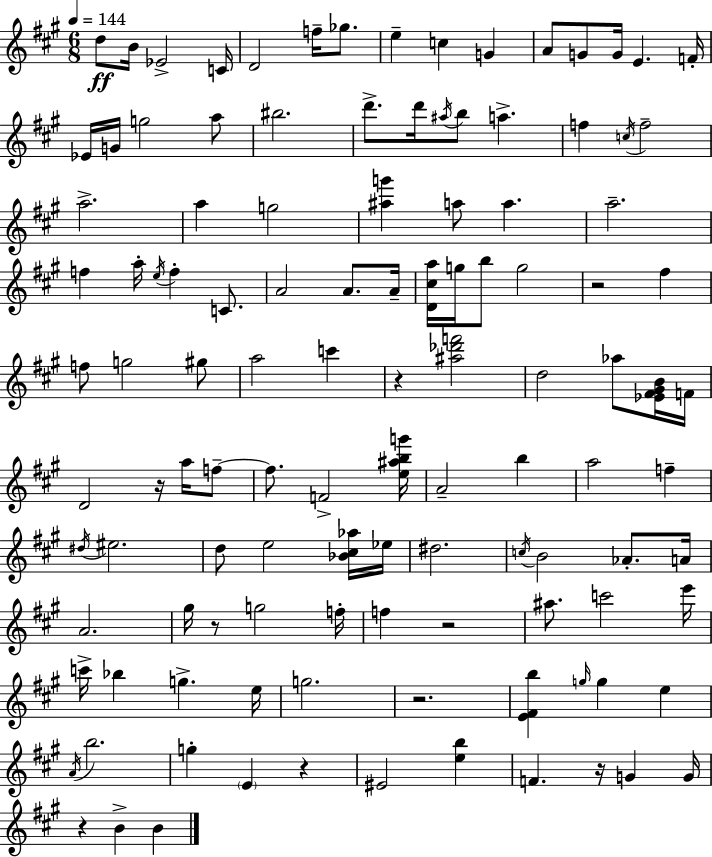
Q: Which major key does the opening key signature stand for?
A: A major